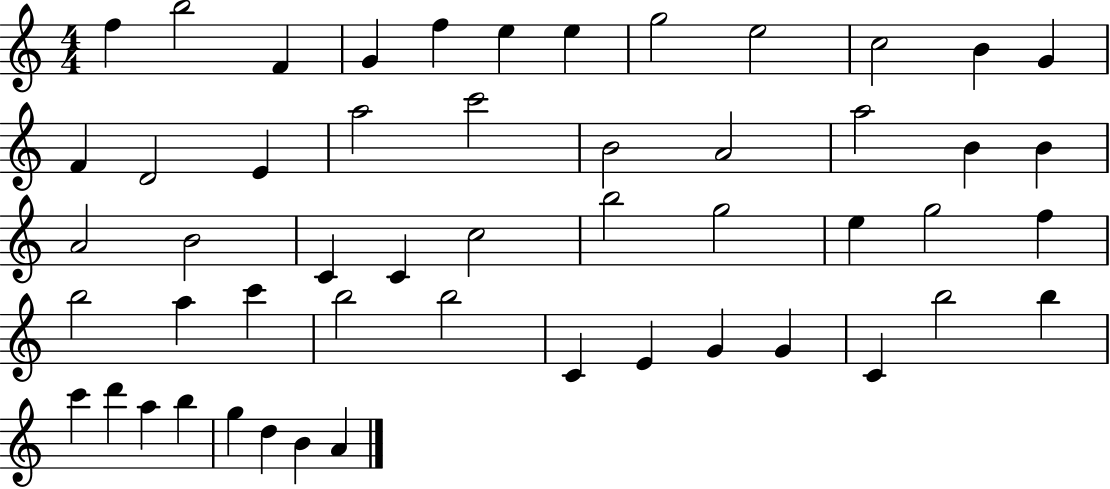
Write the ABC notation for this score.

X:1
T:
M:4/4
L:1/8
K:C
f2 b4 F2 | G2 f2 e2 e2 | g4 e4 | c4 B2 G2 |
F2 D4 E2 | a4 c'4 | B4 A4 | a4 B2 B2 |
A4 B4 | C2 C2 c4 | b4 g4 | e2 g4 f2 |
b4 a2 c'2 | b4 b4 | C2 E2 G2 G2 | C2 b4 b2 |
c'2 d'2 a2 b2 | g2 d2 B2 A2 |]